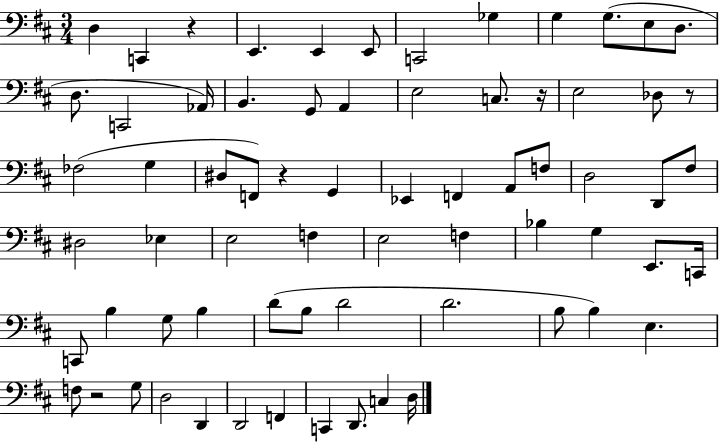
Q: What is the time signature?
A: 3/4